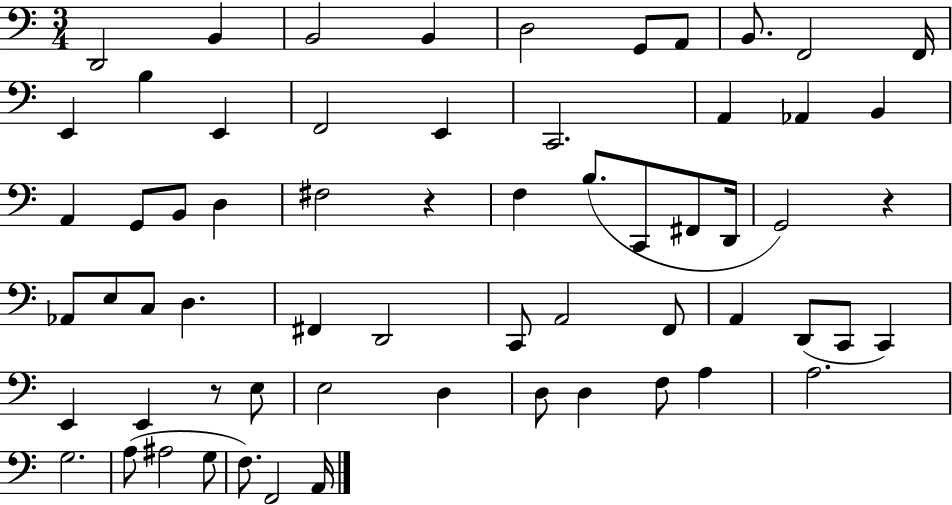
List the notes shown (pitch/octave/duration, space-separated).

D2/h B2/q B2/h B2/q D3/h G2/e A2/e B2/e. F2/h F2/s E2/q B3/q E2/q F2/h E2/q C2/h. A2/q Ab2/q B2/q A2/q G2/e B2/e D3/q F#3/h R/q F3/q B3/e. C2/e F#2/e D2/s G2/h R/q Ab2/e E3/e C3/e D3/q. F#2/q D2/h C2/e A2/h F2/e A2/q D2/e C2/e C2/q E2/q E2/q R/e E3/e E3/h D3/q D3/e D3/q F3/e A3/q A3/h. G3/h. A3/e A#3/h G3/e F3/e. F2/h A2/s